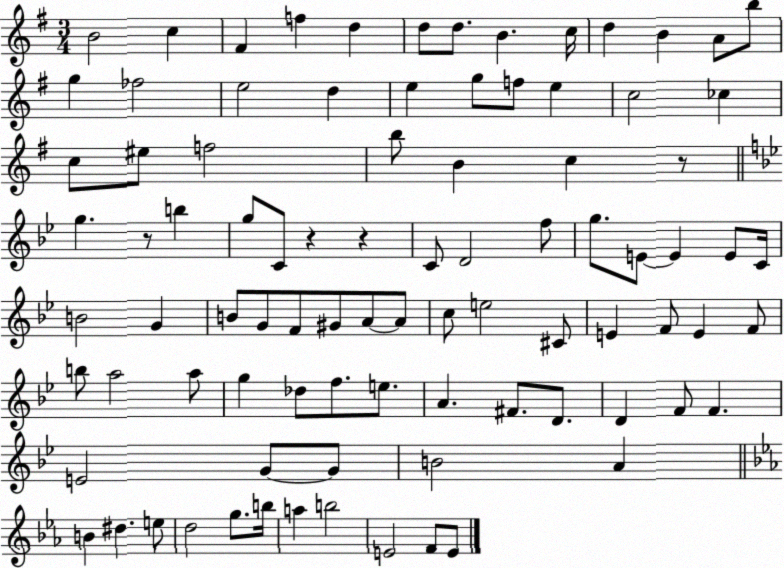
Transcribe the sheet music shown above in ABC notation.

X:1
T:
M:3/4
L:1/8
K:G
B4 c2 | F2 =f2 d2 | d d3/2 B3 c/2 | d2 B2 A b |
g2 _f4 | e4 d2 | e2 g =f e2 | c4 _c2 |
c ^e =f4 | b B2 c2 z ||
K:Gm
g3 z =b2 | g C z2 z2 | C D4 f | g3/2 =E- =E2 =E C/2 |
=B4 G2 | =B G F ^G A- A | c =e4 ^C | =E2 F =E2 F |
=b a4 a | g2 _d f3/2 =e3/2 | A3 ^F3/2 D3/2 | D2 F F3 |
=E4 G- G | =B4 A2 ||
K:Cm
=B2 ^d3 =e | d4 g3/2 =b/2 | =a2 =b4 | =E4 F =E |]